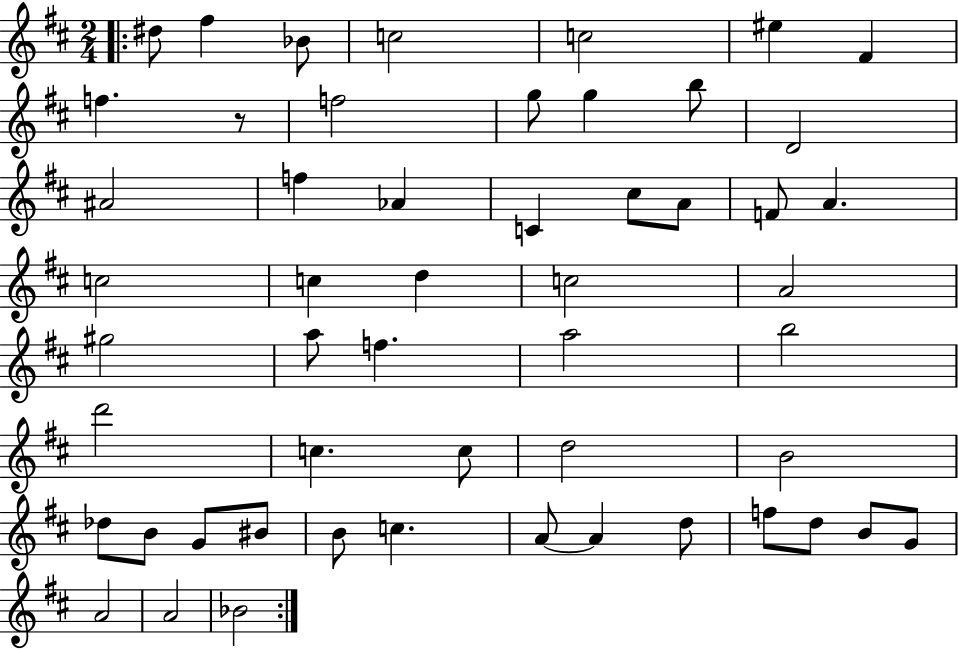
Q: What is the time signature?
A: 2/4